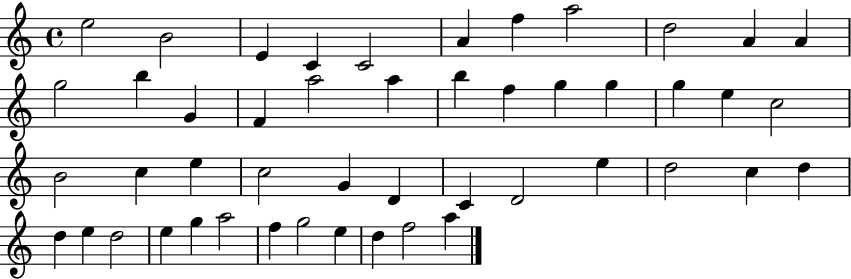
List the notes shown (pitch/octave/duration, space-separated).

E5/h B4/h E4/q C4/q C4/h A4/q F5/q A5/h D5/h A4/q A4/q G5/h B5/q G4/q F4/q A5/h A5/q B5/q F5/q G5/q G5/q G5/q E5/q C5/h B4/h C5/q E5/q C5/h G4/q D4/q C4/q D4/h E5/q D5/h C5/q D5/q D5/q E5/q D5/h E5/q G5/q A5/h F5/q G5/h E5/q D5/q F5/h A5/q